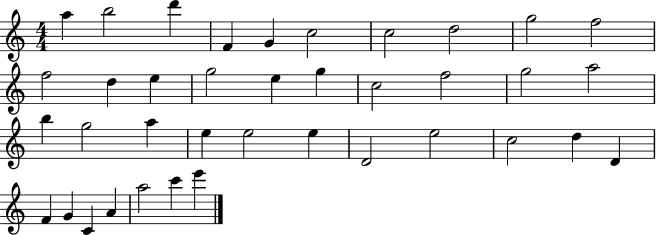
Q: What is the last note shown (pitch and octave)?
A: E6